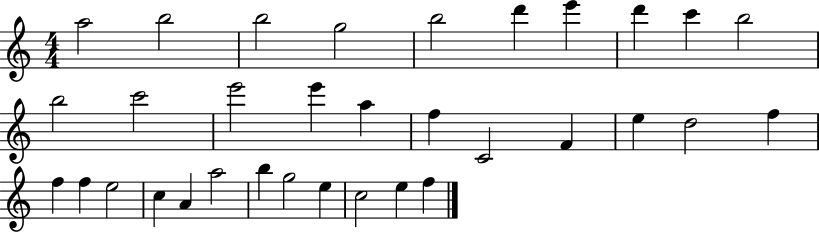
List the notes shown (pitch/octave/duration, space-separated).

A5/h B5/h B5/h G5/h B5/h D6/q E6/q D6/q C6/q B5/h B5/h C6/h E6/h E6/q A5/q F5/q C4/h F4/q E5/q D5/h F5/q F5/q F5/q E5/h C5/q A4/q A5/h B5/q G5/h E5/q C5/h E5/q F5/q